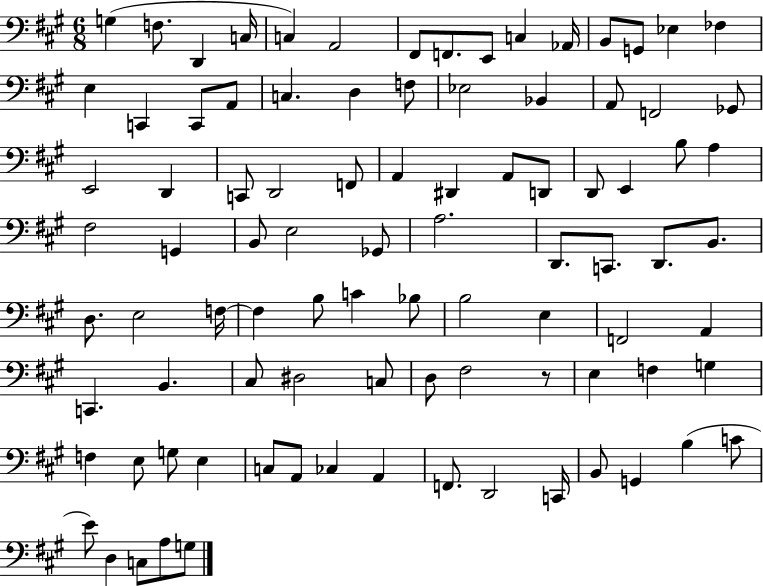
G3/q F3/e. D2/q C3/s C3/q A2/h F#2/e F2/e. E2/e C3/q Ab2/s B2/e G2/e Eb3/q Fb3/q E3/q C2/q C2/e A2/e C3/q. D3/q F3/e Eb3/h Bb2/q A2/e F2/h Gb2/e E2/h D2/q C2/e D2/h F2/e A2/q D#2/q A2/e D2/e D2/e E2/q B3/e A3/q F#3/h G2/q B2/e E3/h Gb2/e A3/h. D2/e. C2/e. D2/e. B2/e. D3/e. E3/h F3/s F3/q B3/e C4/q Bb3/e B3/h E3/q F2/h A2/q C2/q. B2/q. C#3/e D#3/h C3/e D3/e F#3/h R/e E3/q F3/q G3/q F3/q E3/e G3/e E3/q C3/e A2/e Cb3/q A2/q F2/e. D2/h C2/s B2/e G2/q B3/q C4/e E4/e D3/q C3/e A3/e G3/e